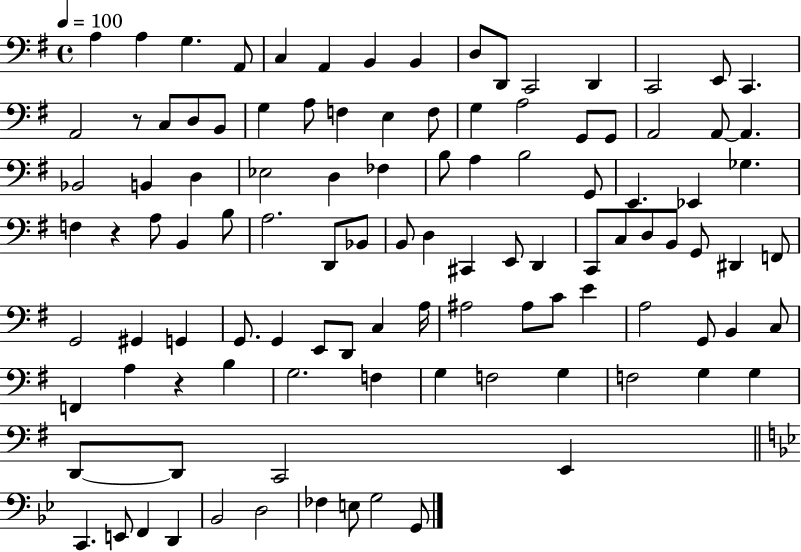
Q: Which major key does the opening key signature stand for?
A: G major